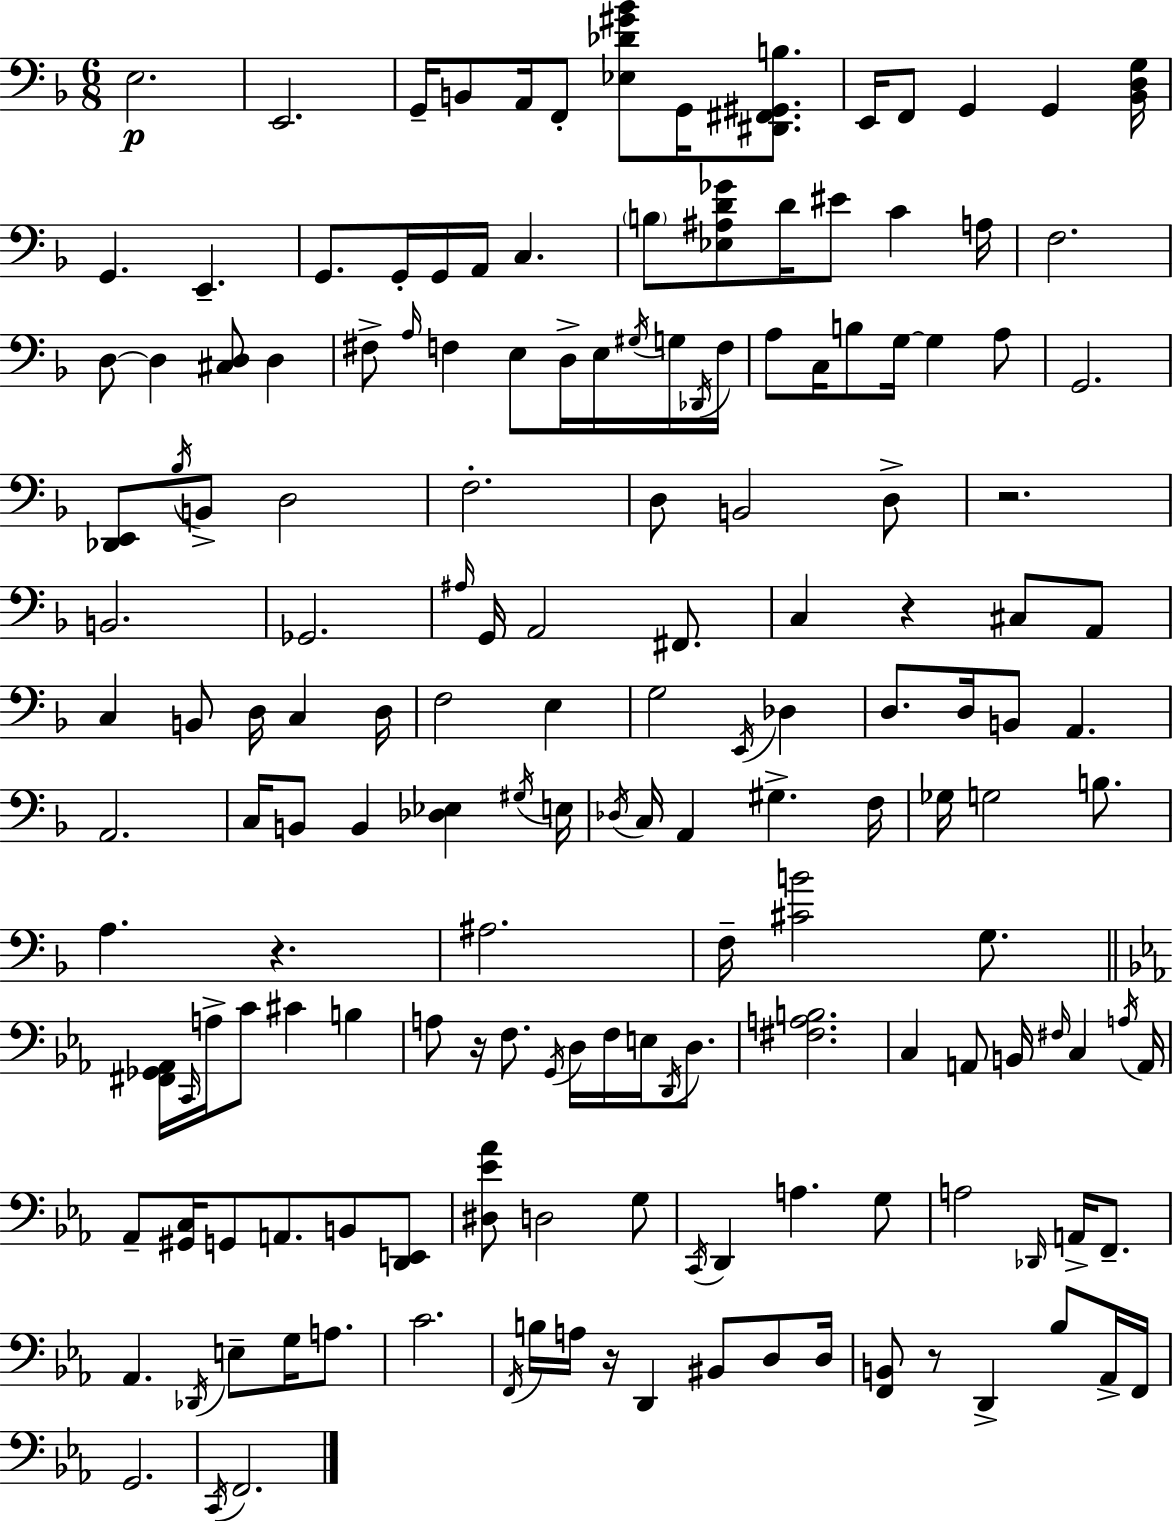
E3/h. E2/h. G2/s B2/e A2/s F2/e [Eb3,Db4,G#4,Bb4]/e G2/s [D#2,F#2,G#2,B3]/e. E2/s F2/e G2/q G2/q [Bb2,D3,G3]/s G2/q. E2/q. G2/e. G2/s G2/s A2/s C3/q. B3/e [Eb3,A#3,D4,Gb4]/e D4/s E#4/e C4/q A3/s F3/h. D3/e D3/q [C#3,D3]/e D3/q F#3/e {A3/s} F3/q E3/e D3/s E3/s {G#3/s} G3/s {Db2/s} F3/s A3/e C3/s B3/e G3/s G3/q A3/e G2/h. [Db2,E2]/e {Bb3/s} B2/e D3/h F3/h. D3/e B2/h D3/e R/h. B2/h. Gb2/h. {A#3/s} G2/s A2/h F#2/e. C3/q R/q C#3/e A2/e C3/q B2/e D3/s C3/q D3/s F3/h E3/q G3/h {E2/s} Db3/q D3/e. D3/s B2/e A2/q. A2/h. C3/s B2/e B2/q [Db3,Eb3]/q {G#3/s} E3/s {Db3/s} C3/s A2/q G#3/q. F3/s Gb3/s G3/h B3/e. A3/q. R/q. A#3/h. F3/s [C#4,B4]/h G3/e. [F#2,Gb2,Ab2]/s {C2/s} A3/s C4/e C#4/q B3/q A3/e R/s F3/e. {G2/s} D3/s F3/s E3/s {D2/s} D3/e. [F#3,A3,B3]/h. C3/q A2/e B2/s {F#3/s} C3/q {A3/s} A2/s Ab2/e [G#2,C3]/s G2/e A2/e. B2/e [D2,E2]/e [D#3,Eb4,Ab4]/e D3/h G3/e {C2/s} D2/q A3/q. G3/e A3/h {Db2/s} A2/s F2/e. Ab2/q. {Db2/s} E3/e G3/s A3/e. C4/h. {F2/s} B3/s A3/s R/s D2/q B#2/e D3/e D3/s [F2,B2]/e R/e D2/q Bb3/e Ab2/s F2/s G2/h. {C2/s} F2/h.